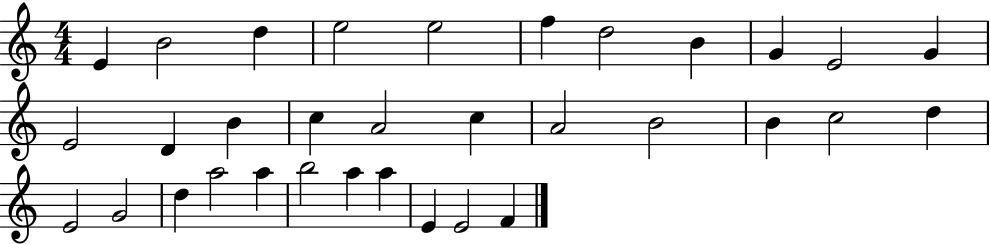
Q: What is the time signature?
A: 4/4